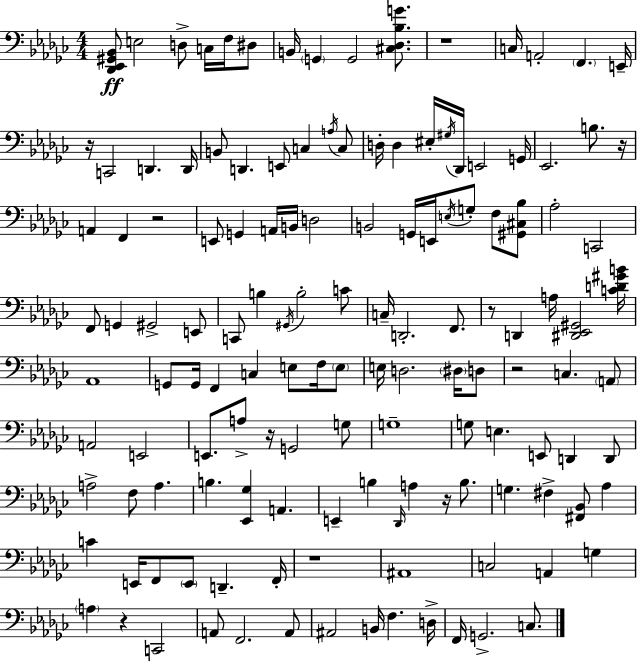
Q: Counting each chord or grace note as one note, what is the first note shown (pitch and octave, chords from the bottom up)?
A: [Db2,Eb2,G#2,Bb2]